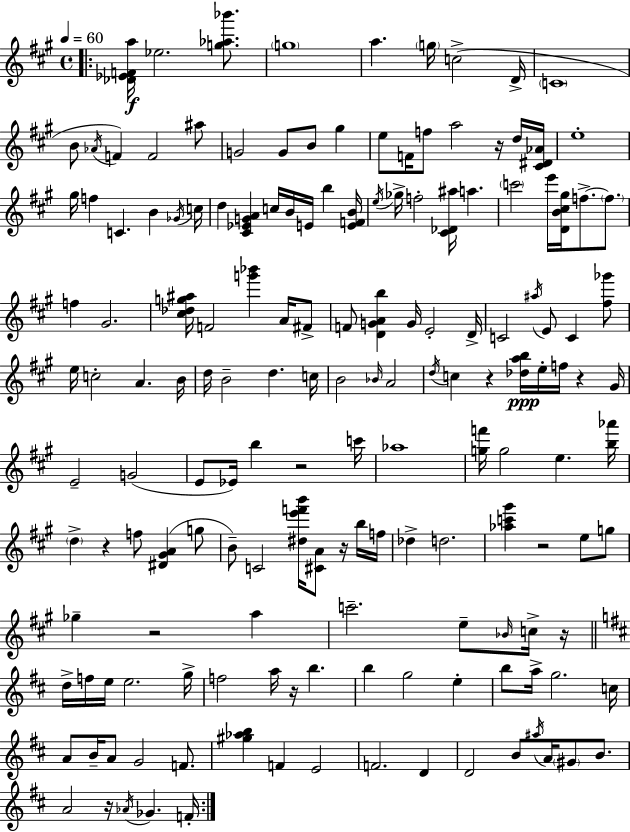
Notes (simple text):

[Db4,Eb4,F4,A5]/s Eb5/h. [G5,Ab5,Bb6]/e. G5/w A5/q. G5/s C5/h D4/s C4/w B4/e {Ab4/s} F4/q F4/h A#5/e G4/h G4/e B4/e G#5/q E5/e F4/s F5/e A5/h R/s D5/s [C#4,D#4,Ab4]/s E5/w G#5/s F5/q C4/q. B4/q {Gb4/s} C5/s D5/q [C#4,Eb4,G4,A4]/q C5/s B4/s E4/s B5/q [E4,F4,B4]/s {E5/s} Gb5/s F5/h [C#4,Db4,A#5]/s A5/q. C6/h E6/s [D4,B4,C#5,G#5]/s F5/e. F5/e. F5/q G#4/h. [C#5,Db5,G5,A#5]/s F4/h [G6,Bb6]/q A4/s F#4/e F4/e [D4,G4,A4,B5]/q G4/s E4/h D4/s C4/h {A#5/s} E4/e C4/q [F#5,Gb6]/e E5/s C5/h A4/q. B4/s D5/s B4/h D5/q. C5/s B4/h {Bb4/s} A4/h {D5/s} C5/q R/q [Db5,A5,B5]/s E5/s F5/s R/q G#4/s E4/h G4/h E4/e Eb4/s B5/q R/h C6/s Ab5/w [G5,F6]/s G5/h E5/q. [B5,Ab6]/s D5/q R/q F5/e [D#4,G#4,A4]/q G5/e B4/e C4/h [D#5,E6,F6,B6]/s [C#4,A4]/e R/s B5/s F5/s Db5/q D5/h. [Ab5,C6,G#6]/q R/h E5/e G5/e Gb5/q R/h A5/q C6/h. E5/e {Bb4/s} C5/s R/s D5/s F5/s E5/s E5/h. G5/s F5/h A5/s R/s B5/q. B5/q G5/h E5/q B5/e A5/s G5/h. C5/s A4/e B4/s A4/e G4/h F4/e. [G#5,Ab5,B5]/q F4/q E4/h F4/h. D4/q D4/h B4/e {A#5/s} A4/s G#4/e B4/e. A4/h R/s {Ab4/s} Gb4/q. F4/s